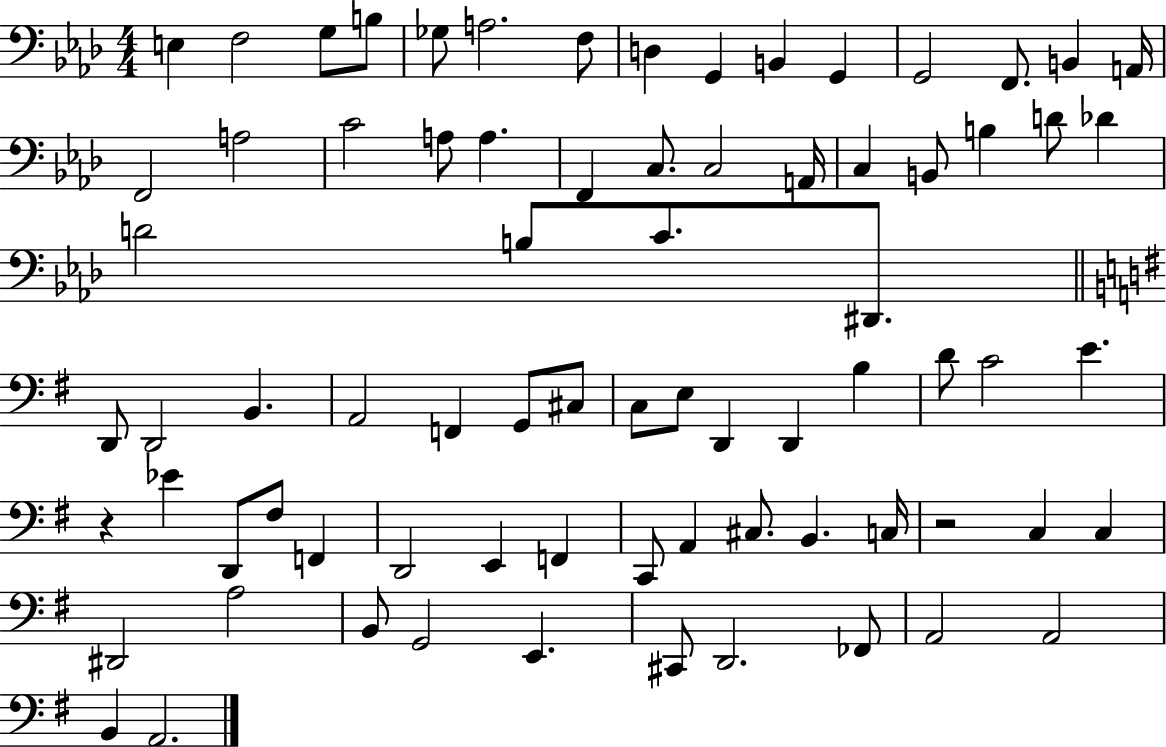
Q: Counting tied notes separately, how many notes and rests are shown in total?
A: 76